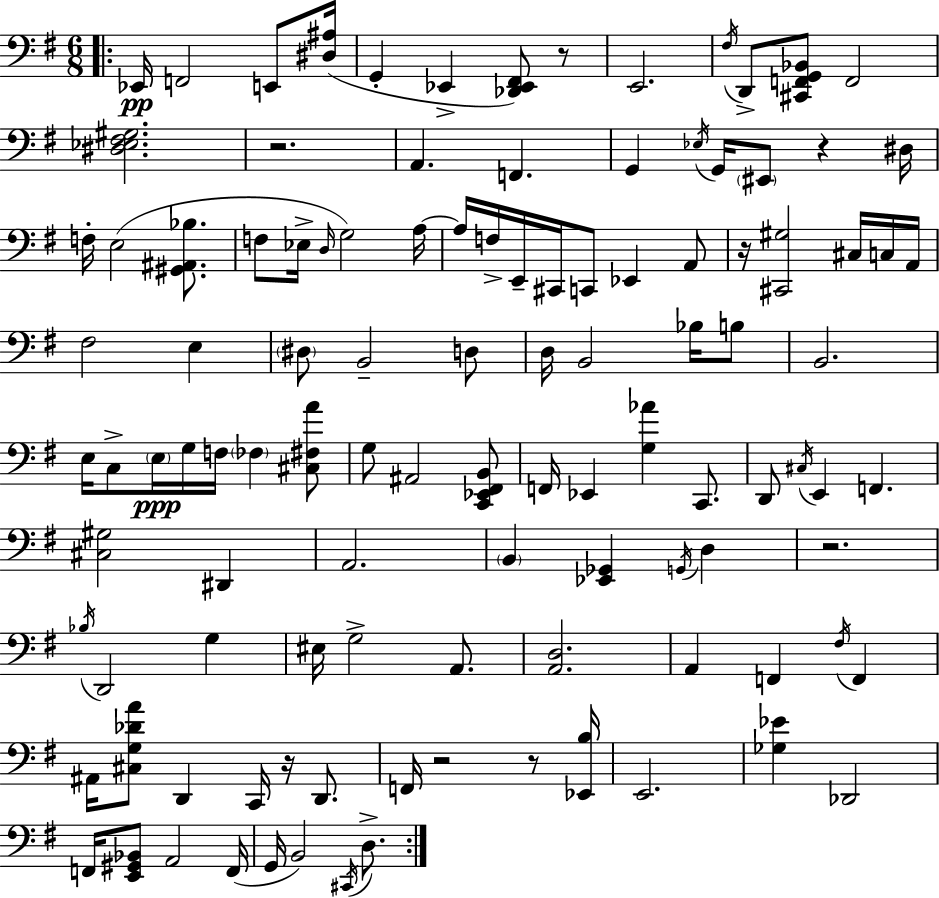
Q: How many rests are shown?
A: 8